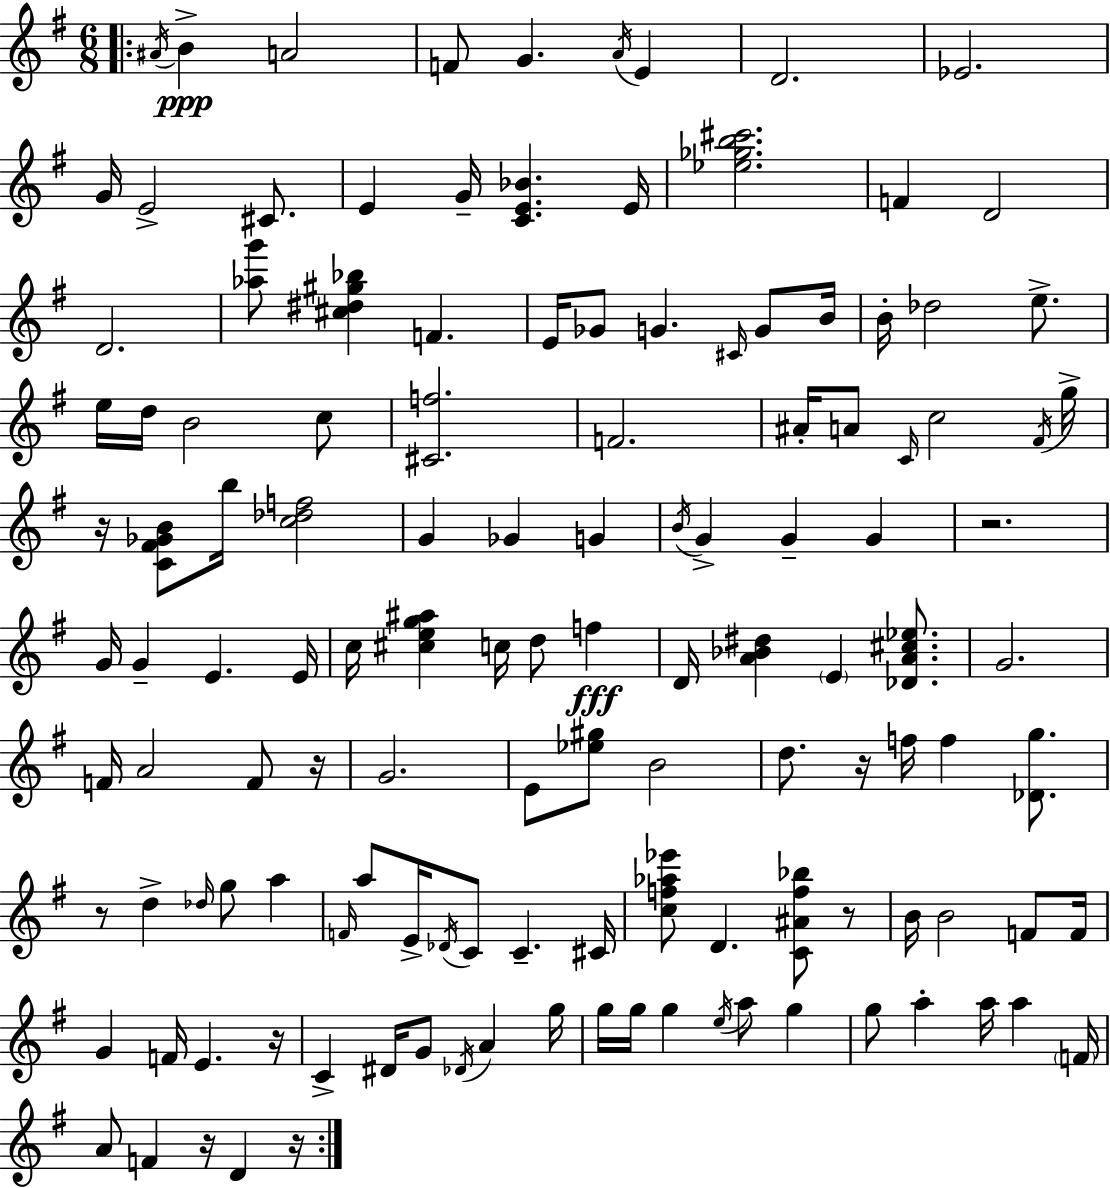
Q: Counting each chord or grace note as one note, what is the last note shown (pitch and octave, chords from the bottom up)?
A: D4